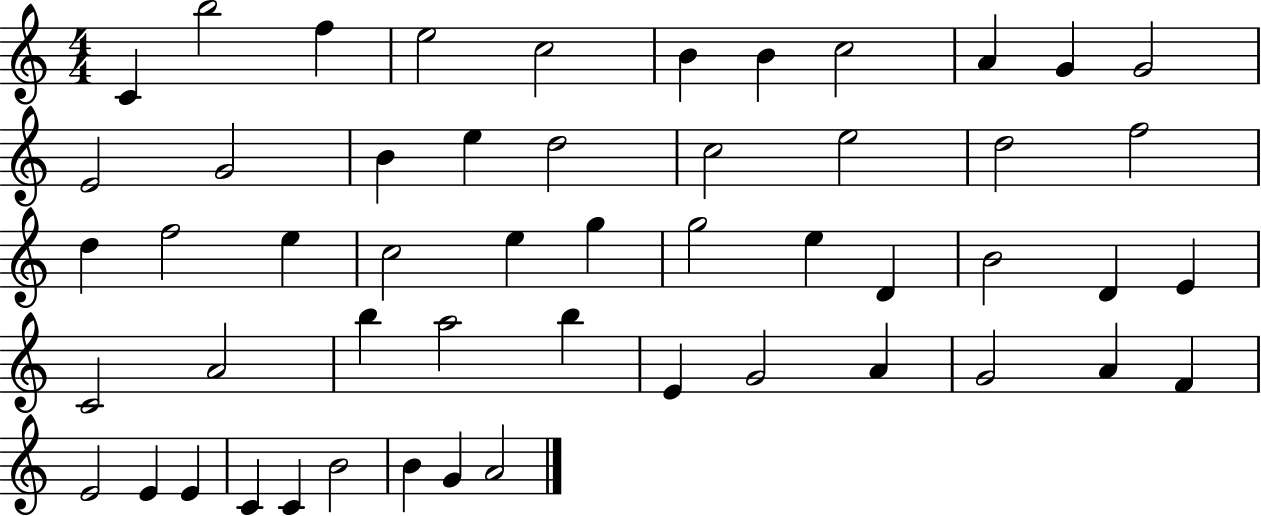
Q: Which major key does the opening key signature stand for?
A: C major